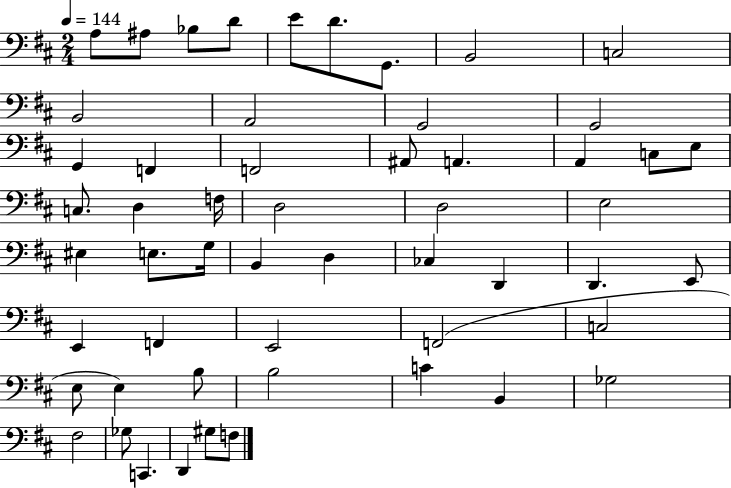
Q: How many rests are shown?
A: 0